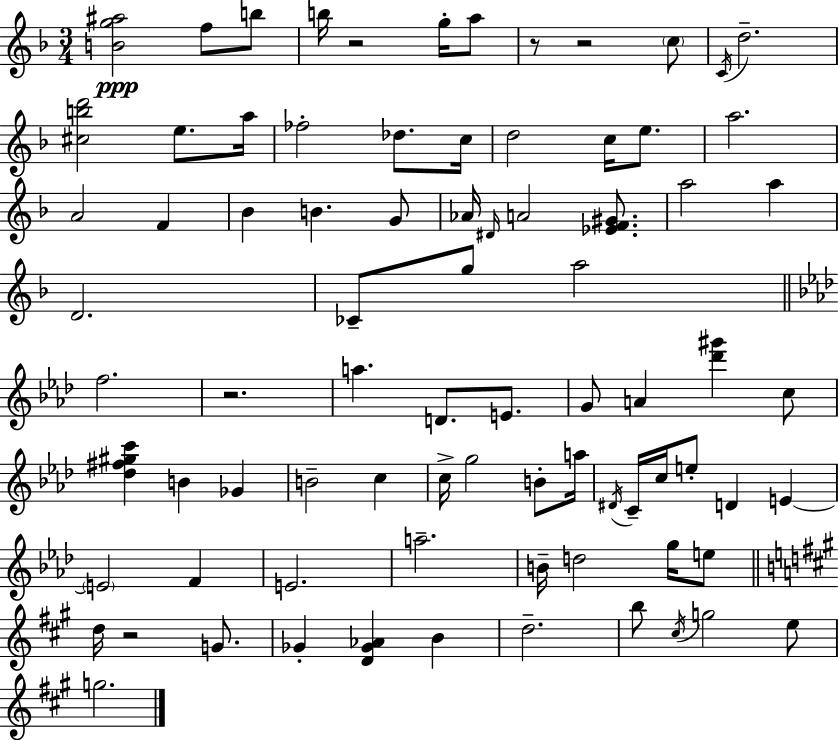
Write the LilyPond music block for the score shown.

{
  \clef treble
  \numericTimeSignature
  \time 3/4
  \key f \major
  <b' g'' ais''>2\ppp f''8 b''8 | b''16 r2 g''16-. a''8 | r8 r2 \parenthesize c''8 | \acciaccatura { c'16 } d''2.-- | \break <cis'' b'' d'''>2 e''8. a''16 | fes''2-. des''8. c''16 | d''2 c''16 e''8. | a''2. | \break a'2 f'4 | bes'4 b'4. g'8 | aes'16 \grace { dis'16 } a'2 <ees' f' gis'>8. | a''2 a''4 | \break d'2. | ces'8-- g''8 a''2 | \bar "||" \break \key f \minor f''2. | r2. | a''4. d'8. e'8. | g'8 a'4 <des''' gis'''>4 c''8 | \break <des'' fis'' gis'' c'''>4 b'4 ges'4 | b'2-- c''4 | c''16-> g''2 b'8-. a''16 | \acciaccatura { dis'16 } c'16-- c''16 e''8-. d'4 e'4~ | \break \parenthesize e'2 f'4 | e'2. | a''2.-- | b'16-- d''2 g''16 e''8 | \break \bar "||" \break \key a \major d''16 r2 g'8. | ges'4-. <d' ges' aes'>4 b'4 | d''2.-- | b''8 \acciaccatura { cis''16 } g''2 e''8 | \break g''2. | \bar "|."
}